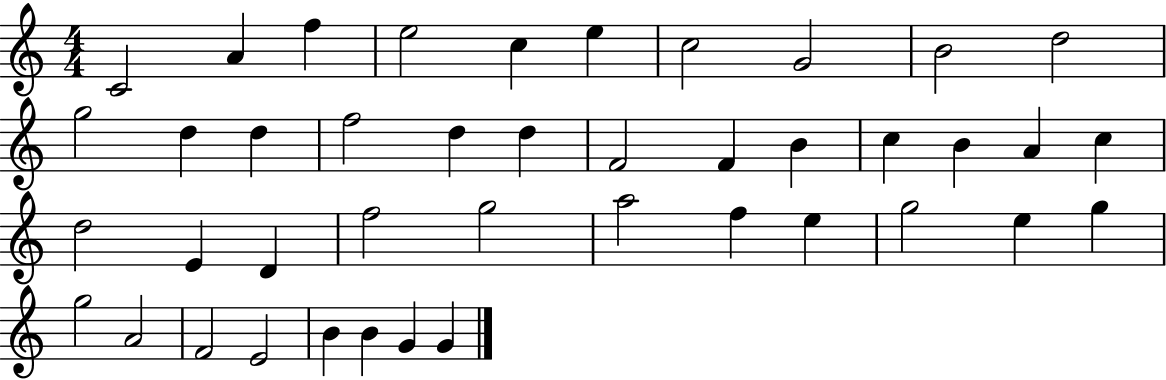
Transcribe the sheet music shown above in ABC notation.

X:1
T:
M:4/4
L:1/8
K:C
C4 A2 f2 | e4 c2 e2 | c4 G4 | B4 d4 |
g4 d2 d2 | f4 d2 d2 | F4 F2 B2 | c2 B2 A2 c2 |
d4 E2 D2 | f4 g4 | a4 f2 e2 | g4 e2 g2 |
g4 A4 | F4 E4 | B2 B2 G2 G2 |]